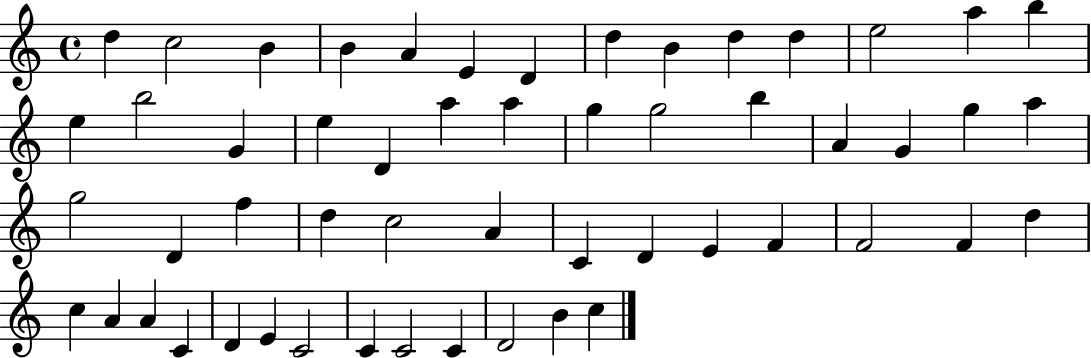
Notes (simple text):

D5/q C5/h B4/q B4/q A4/q E4/q D4/q D5/q B4/q D5/q D5/q E5/h A5/q B5/q E5/q B5/h G4/q E5/q D4/q A5/q A5/q G5/q G5/h B5/q A4/q G4/q G5/q A5/q G5/h D4/q F5/q D5/q C5/h A4/q C4/q D4/q E4/q F4/q F4/h F4/q D5/q C5/q A4/q A4/q C4/q D4/q E4/q C4/h C4/q C4/h C4/q D4/h B4/q C5/q